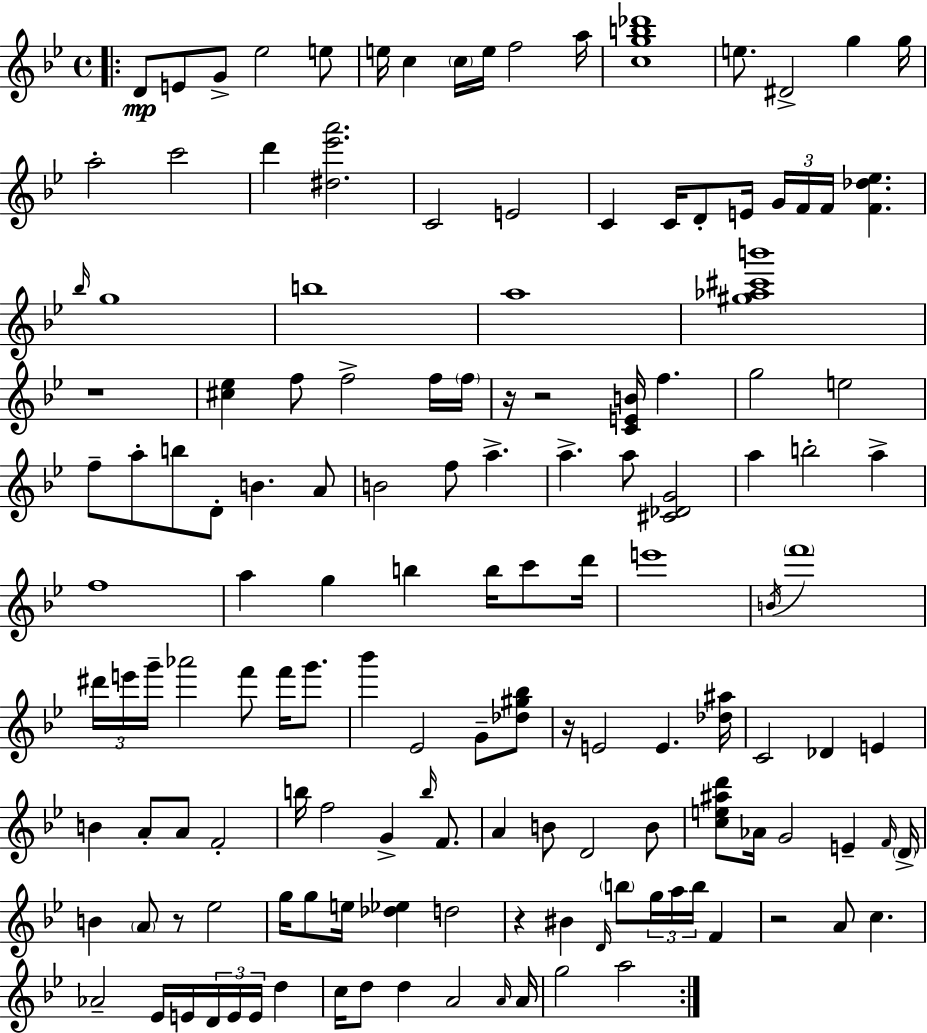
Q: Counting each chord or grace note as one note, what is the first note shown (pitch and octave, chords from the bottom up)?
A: D4